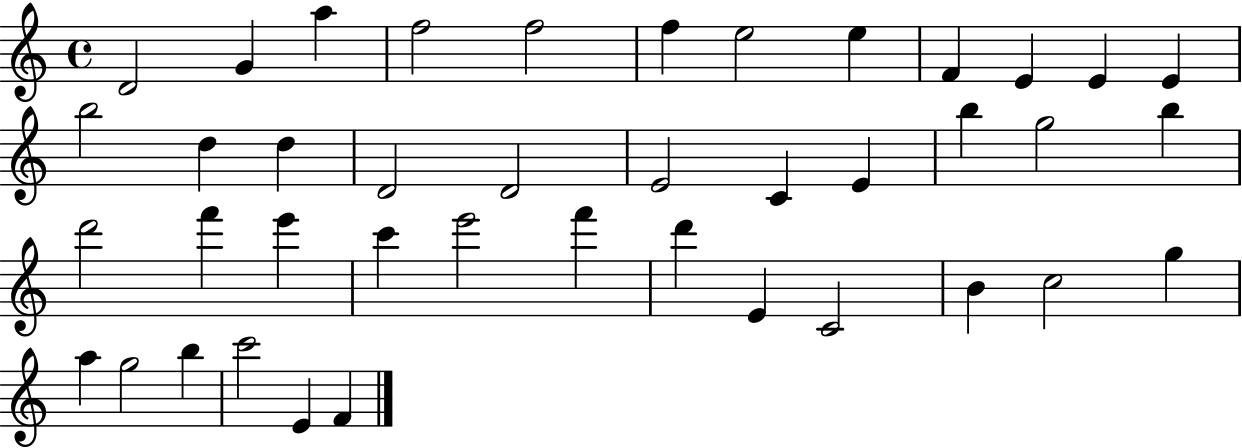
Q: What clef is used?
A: treble